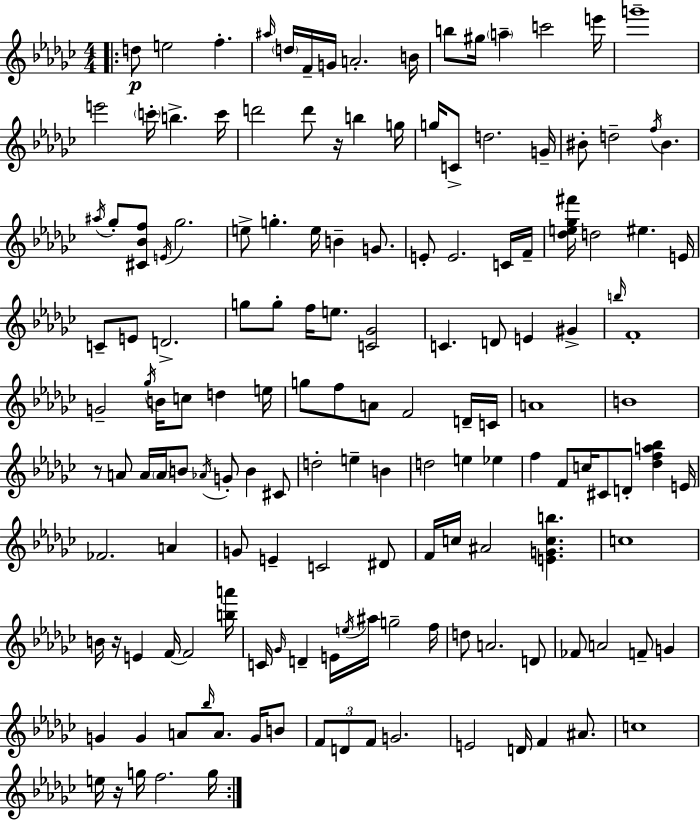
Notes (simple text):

D5/e E5/h F5/q. {A#5/s} D5/s F4/s G4/s A4/h. B4/s B5/e G#5/s A5/q C6/h E6/s G6/w E6/h C6/s B5/q. C6/s D6/h D6/e R/s B5/q G5/s G5/s C4/e D5/h. G4/s B#4/e D5/h {F5/s} B#4/q. {A#5/s} Gb5/e [C#4,Bb4,F5]/e {E4/s} Gb5/h. E5/e G5/q. E5/s B4/q G4/e. E4/e E4/h. C4/s F4/s [Db5,E5,Gb5,F#6]/s D5/h E#5/q. E4/s C4/e E4/e D4/h. G5/e G5/e F5/s E5/e. [C4,Gb4]/h C4/q. D4/e E4/q G#4/q {B5/s} F4/w G4/h {Gb5/s} B4/s C5/e D5/q E5/s G5/e F5/e A4/e F4/h D4/s C4/s A4/w B4/w R/e A4/e A4/s A4/s B4/e {Ab4/s} G4/e B4/q C#4/e D5/h E5/q B4/q D5/h E5/q Eb5/q F5/q F4/e C5/s C#4/e D4/e [Db5,F5,A5,Bb5]/q E4/s Fb4/h. A4/q G4/e E4/q C4/h D#4/e F4/s C5/s A#4/h [E4,G4,C5,B5]/q. C5/w B4/s R/s E4/q F4/s F4/h [B5,A6]/s C4/s {Gb4/s} D4/q E4/s {E5/s} A#5/s G5/h F5/s D5/e A4/h. D4/e Fb4/e A4/h F4/e G4/q G4/q G4/q A4/e {Bb5/s} A4/e. G4/s B4/e 3(F4/e D4/e F4/e) G4/h. E4/h D4/s F4/q A#4/e. C5/w E5/s R/s G5/s F5/h. G5/s